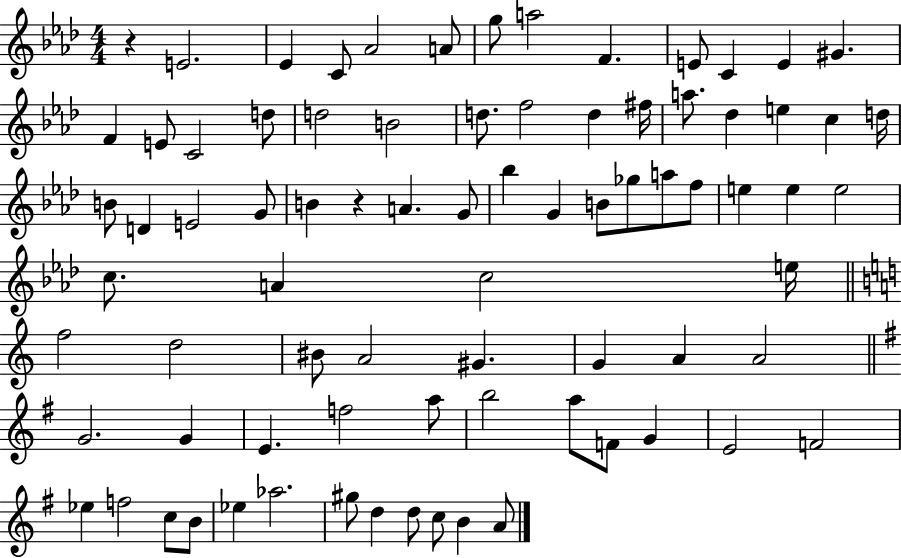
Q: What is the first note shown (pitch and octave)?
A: E4